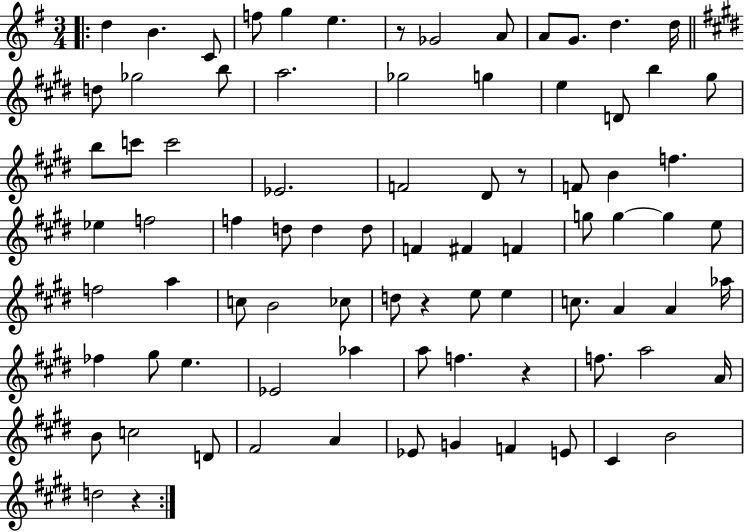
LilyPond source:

{
  \clef treble
  \numericTimeSignature
  \time 3/4
  \key g \major
  \repeat volta 2 { \bar ".|:" d''4 b'4. c'8 | f''8 g''4 e''4. | r8 ges'2 a'8 | a'8 g'8. d''4. d''16 | \break \bar "||" \break \key e \major d''8 ges''2 b''8 | a''2. | ges''2 g''4 | e''4 d'8 b''4 gis''8 | \break b''8 c'''8 c'''2 | ees'2. | f'2 dis'8 r8 | f'8 b'4 f''4. | \break ees''4 f''2 | f''4 d''8 d''4 d''8 | f'4 fis'4 f'4 | g''8 g''4~ g''4 e''8 | \break f''2 a''4 | c''8 b'2 ces''8 | d''8 r4 e''8 e''4 | c''8. a'4 a'4 aes''16 | \break fes''4 gis''8 e''4. | ees'2 aes''4 | a''8 f''4. r4 | f''8. a''2 a'16 | \break b'8 c''2 d'8 | fis'2 a'4 | ees'8 g'4 f'4 e'8 | cis'4 b'2 | \break d''2 r4 | }
}